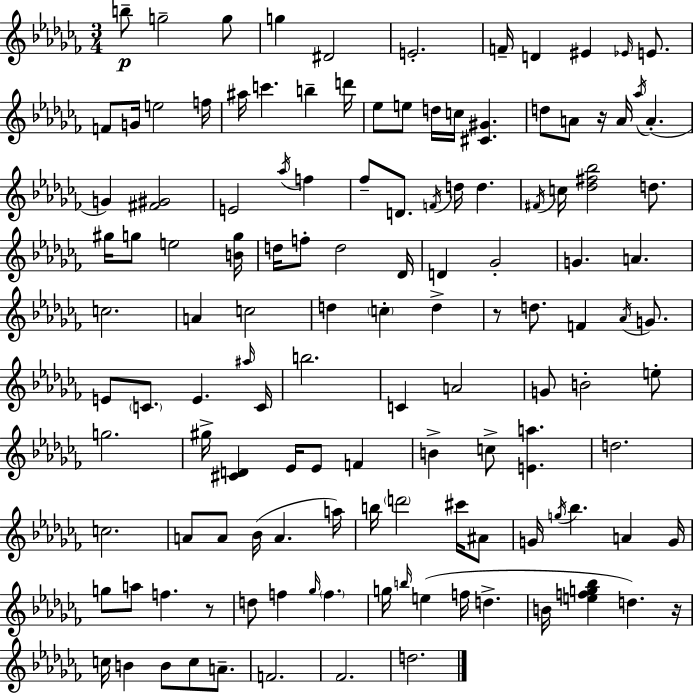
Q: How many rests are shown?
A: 4